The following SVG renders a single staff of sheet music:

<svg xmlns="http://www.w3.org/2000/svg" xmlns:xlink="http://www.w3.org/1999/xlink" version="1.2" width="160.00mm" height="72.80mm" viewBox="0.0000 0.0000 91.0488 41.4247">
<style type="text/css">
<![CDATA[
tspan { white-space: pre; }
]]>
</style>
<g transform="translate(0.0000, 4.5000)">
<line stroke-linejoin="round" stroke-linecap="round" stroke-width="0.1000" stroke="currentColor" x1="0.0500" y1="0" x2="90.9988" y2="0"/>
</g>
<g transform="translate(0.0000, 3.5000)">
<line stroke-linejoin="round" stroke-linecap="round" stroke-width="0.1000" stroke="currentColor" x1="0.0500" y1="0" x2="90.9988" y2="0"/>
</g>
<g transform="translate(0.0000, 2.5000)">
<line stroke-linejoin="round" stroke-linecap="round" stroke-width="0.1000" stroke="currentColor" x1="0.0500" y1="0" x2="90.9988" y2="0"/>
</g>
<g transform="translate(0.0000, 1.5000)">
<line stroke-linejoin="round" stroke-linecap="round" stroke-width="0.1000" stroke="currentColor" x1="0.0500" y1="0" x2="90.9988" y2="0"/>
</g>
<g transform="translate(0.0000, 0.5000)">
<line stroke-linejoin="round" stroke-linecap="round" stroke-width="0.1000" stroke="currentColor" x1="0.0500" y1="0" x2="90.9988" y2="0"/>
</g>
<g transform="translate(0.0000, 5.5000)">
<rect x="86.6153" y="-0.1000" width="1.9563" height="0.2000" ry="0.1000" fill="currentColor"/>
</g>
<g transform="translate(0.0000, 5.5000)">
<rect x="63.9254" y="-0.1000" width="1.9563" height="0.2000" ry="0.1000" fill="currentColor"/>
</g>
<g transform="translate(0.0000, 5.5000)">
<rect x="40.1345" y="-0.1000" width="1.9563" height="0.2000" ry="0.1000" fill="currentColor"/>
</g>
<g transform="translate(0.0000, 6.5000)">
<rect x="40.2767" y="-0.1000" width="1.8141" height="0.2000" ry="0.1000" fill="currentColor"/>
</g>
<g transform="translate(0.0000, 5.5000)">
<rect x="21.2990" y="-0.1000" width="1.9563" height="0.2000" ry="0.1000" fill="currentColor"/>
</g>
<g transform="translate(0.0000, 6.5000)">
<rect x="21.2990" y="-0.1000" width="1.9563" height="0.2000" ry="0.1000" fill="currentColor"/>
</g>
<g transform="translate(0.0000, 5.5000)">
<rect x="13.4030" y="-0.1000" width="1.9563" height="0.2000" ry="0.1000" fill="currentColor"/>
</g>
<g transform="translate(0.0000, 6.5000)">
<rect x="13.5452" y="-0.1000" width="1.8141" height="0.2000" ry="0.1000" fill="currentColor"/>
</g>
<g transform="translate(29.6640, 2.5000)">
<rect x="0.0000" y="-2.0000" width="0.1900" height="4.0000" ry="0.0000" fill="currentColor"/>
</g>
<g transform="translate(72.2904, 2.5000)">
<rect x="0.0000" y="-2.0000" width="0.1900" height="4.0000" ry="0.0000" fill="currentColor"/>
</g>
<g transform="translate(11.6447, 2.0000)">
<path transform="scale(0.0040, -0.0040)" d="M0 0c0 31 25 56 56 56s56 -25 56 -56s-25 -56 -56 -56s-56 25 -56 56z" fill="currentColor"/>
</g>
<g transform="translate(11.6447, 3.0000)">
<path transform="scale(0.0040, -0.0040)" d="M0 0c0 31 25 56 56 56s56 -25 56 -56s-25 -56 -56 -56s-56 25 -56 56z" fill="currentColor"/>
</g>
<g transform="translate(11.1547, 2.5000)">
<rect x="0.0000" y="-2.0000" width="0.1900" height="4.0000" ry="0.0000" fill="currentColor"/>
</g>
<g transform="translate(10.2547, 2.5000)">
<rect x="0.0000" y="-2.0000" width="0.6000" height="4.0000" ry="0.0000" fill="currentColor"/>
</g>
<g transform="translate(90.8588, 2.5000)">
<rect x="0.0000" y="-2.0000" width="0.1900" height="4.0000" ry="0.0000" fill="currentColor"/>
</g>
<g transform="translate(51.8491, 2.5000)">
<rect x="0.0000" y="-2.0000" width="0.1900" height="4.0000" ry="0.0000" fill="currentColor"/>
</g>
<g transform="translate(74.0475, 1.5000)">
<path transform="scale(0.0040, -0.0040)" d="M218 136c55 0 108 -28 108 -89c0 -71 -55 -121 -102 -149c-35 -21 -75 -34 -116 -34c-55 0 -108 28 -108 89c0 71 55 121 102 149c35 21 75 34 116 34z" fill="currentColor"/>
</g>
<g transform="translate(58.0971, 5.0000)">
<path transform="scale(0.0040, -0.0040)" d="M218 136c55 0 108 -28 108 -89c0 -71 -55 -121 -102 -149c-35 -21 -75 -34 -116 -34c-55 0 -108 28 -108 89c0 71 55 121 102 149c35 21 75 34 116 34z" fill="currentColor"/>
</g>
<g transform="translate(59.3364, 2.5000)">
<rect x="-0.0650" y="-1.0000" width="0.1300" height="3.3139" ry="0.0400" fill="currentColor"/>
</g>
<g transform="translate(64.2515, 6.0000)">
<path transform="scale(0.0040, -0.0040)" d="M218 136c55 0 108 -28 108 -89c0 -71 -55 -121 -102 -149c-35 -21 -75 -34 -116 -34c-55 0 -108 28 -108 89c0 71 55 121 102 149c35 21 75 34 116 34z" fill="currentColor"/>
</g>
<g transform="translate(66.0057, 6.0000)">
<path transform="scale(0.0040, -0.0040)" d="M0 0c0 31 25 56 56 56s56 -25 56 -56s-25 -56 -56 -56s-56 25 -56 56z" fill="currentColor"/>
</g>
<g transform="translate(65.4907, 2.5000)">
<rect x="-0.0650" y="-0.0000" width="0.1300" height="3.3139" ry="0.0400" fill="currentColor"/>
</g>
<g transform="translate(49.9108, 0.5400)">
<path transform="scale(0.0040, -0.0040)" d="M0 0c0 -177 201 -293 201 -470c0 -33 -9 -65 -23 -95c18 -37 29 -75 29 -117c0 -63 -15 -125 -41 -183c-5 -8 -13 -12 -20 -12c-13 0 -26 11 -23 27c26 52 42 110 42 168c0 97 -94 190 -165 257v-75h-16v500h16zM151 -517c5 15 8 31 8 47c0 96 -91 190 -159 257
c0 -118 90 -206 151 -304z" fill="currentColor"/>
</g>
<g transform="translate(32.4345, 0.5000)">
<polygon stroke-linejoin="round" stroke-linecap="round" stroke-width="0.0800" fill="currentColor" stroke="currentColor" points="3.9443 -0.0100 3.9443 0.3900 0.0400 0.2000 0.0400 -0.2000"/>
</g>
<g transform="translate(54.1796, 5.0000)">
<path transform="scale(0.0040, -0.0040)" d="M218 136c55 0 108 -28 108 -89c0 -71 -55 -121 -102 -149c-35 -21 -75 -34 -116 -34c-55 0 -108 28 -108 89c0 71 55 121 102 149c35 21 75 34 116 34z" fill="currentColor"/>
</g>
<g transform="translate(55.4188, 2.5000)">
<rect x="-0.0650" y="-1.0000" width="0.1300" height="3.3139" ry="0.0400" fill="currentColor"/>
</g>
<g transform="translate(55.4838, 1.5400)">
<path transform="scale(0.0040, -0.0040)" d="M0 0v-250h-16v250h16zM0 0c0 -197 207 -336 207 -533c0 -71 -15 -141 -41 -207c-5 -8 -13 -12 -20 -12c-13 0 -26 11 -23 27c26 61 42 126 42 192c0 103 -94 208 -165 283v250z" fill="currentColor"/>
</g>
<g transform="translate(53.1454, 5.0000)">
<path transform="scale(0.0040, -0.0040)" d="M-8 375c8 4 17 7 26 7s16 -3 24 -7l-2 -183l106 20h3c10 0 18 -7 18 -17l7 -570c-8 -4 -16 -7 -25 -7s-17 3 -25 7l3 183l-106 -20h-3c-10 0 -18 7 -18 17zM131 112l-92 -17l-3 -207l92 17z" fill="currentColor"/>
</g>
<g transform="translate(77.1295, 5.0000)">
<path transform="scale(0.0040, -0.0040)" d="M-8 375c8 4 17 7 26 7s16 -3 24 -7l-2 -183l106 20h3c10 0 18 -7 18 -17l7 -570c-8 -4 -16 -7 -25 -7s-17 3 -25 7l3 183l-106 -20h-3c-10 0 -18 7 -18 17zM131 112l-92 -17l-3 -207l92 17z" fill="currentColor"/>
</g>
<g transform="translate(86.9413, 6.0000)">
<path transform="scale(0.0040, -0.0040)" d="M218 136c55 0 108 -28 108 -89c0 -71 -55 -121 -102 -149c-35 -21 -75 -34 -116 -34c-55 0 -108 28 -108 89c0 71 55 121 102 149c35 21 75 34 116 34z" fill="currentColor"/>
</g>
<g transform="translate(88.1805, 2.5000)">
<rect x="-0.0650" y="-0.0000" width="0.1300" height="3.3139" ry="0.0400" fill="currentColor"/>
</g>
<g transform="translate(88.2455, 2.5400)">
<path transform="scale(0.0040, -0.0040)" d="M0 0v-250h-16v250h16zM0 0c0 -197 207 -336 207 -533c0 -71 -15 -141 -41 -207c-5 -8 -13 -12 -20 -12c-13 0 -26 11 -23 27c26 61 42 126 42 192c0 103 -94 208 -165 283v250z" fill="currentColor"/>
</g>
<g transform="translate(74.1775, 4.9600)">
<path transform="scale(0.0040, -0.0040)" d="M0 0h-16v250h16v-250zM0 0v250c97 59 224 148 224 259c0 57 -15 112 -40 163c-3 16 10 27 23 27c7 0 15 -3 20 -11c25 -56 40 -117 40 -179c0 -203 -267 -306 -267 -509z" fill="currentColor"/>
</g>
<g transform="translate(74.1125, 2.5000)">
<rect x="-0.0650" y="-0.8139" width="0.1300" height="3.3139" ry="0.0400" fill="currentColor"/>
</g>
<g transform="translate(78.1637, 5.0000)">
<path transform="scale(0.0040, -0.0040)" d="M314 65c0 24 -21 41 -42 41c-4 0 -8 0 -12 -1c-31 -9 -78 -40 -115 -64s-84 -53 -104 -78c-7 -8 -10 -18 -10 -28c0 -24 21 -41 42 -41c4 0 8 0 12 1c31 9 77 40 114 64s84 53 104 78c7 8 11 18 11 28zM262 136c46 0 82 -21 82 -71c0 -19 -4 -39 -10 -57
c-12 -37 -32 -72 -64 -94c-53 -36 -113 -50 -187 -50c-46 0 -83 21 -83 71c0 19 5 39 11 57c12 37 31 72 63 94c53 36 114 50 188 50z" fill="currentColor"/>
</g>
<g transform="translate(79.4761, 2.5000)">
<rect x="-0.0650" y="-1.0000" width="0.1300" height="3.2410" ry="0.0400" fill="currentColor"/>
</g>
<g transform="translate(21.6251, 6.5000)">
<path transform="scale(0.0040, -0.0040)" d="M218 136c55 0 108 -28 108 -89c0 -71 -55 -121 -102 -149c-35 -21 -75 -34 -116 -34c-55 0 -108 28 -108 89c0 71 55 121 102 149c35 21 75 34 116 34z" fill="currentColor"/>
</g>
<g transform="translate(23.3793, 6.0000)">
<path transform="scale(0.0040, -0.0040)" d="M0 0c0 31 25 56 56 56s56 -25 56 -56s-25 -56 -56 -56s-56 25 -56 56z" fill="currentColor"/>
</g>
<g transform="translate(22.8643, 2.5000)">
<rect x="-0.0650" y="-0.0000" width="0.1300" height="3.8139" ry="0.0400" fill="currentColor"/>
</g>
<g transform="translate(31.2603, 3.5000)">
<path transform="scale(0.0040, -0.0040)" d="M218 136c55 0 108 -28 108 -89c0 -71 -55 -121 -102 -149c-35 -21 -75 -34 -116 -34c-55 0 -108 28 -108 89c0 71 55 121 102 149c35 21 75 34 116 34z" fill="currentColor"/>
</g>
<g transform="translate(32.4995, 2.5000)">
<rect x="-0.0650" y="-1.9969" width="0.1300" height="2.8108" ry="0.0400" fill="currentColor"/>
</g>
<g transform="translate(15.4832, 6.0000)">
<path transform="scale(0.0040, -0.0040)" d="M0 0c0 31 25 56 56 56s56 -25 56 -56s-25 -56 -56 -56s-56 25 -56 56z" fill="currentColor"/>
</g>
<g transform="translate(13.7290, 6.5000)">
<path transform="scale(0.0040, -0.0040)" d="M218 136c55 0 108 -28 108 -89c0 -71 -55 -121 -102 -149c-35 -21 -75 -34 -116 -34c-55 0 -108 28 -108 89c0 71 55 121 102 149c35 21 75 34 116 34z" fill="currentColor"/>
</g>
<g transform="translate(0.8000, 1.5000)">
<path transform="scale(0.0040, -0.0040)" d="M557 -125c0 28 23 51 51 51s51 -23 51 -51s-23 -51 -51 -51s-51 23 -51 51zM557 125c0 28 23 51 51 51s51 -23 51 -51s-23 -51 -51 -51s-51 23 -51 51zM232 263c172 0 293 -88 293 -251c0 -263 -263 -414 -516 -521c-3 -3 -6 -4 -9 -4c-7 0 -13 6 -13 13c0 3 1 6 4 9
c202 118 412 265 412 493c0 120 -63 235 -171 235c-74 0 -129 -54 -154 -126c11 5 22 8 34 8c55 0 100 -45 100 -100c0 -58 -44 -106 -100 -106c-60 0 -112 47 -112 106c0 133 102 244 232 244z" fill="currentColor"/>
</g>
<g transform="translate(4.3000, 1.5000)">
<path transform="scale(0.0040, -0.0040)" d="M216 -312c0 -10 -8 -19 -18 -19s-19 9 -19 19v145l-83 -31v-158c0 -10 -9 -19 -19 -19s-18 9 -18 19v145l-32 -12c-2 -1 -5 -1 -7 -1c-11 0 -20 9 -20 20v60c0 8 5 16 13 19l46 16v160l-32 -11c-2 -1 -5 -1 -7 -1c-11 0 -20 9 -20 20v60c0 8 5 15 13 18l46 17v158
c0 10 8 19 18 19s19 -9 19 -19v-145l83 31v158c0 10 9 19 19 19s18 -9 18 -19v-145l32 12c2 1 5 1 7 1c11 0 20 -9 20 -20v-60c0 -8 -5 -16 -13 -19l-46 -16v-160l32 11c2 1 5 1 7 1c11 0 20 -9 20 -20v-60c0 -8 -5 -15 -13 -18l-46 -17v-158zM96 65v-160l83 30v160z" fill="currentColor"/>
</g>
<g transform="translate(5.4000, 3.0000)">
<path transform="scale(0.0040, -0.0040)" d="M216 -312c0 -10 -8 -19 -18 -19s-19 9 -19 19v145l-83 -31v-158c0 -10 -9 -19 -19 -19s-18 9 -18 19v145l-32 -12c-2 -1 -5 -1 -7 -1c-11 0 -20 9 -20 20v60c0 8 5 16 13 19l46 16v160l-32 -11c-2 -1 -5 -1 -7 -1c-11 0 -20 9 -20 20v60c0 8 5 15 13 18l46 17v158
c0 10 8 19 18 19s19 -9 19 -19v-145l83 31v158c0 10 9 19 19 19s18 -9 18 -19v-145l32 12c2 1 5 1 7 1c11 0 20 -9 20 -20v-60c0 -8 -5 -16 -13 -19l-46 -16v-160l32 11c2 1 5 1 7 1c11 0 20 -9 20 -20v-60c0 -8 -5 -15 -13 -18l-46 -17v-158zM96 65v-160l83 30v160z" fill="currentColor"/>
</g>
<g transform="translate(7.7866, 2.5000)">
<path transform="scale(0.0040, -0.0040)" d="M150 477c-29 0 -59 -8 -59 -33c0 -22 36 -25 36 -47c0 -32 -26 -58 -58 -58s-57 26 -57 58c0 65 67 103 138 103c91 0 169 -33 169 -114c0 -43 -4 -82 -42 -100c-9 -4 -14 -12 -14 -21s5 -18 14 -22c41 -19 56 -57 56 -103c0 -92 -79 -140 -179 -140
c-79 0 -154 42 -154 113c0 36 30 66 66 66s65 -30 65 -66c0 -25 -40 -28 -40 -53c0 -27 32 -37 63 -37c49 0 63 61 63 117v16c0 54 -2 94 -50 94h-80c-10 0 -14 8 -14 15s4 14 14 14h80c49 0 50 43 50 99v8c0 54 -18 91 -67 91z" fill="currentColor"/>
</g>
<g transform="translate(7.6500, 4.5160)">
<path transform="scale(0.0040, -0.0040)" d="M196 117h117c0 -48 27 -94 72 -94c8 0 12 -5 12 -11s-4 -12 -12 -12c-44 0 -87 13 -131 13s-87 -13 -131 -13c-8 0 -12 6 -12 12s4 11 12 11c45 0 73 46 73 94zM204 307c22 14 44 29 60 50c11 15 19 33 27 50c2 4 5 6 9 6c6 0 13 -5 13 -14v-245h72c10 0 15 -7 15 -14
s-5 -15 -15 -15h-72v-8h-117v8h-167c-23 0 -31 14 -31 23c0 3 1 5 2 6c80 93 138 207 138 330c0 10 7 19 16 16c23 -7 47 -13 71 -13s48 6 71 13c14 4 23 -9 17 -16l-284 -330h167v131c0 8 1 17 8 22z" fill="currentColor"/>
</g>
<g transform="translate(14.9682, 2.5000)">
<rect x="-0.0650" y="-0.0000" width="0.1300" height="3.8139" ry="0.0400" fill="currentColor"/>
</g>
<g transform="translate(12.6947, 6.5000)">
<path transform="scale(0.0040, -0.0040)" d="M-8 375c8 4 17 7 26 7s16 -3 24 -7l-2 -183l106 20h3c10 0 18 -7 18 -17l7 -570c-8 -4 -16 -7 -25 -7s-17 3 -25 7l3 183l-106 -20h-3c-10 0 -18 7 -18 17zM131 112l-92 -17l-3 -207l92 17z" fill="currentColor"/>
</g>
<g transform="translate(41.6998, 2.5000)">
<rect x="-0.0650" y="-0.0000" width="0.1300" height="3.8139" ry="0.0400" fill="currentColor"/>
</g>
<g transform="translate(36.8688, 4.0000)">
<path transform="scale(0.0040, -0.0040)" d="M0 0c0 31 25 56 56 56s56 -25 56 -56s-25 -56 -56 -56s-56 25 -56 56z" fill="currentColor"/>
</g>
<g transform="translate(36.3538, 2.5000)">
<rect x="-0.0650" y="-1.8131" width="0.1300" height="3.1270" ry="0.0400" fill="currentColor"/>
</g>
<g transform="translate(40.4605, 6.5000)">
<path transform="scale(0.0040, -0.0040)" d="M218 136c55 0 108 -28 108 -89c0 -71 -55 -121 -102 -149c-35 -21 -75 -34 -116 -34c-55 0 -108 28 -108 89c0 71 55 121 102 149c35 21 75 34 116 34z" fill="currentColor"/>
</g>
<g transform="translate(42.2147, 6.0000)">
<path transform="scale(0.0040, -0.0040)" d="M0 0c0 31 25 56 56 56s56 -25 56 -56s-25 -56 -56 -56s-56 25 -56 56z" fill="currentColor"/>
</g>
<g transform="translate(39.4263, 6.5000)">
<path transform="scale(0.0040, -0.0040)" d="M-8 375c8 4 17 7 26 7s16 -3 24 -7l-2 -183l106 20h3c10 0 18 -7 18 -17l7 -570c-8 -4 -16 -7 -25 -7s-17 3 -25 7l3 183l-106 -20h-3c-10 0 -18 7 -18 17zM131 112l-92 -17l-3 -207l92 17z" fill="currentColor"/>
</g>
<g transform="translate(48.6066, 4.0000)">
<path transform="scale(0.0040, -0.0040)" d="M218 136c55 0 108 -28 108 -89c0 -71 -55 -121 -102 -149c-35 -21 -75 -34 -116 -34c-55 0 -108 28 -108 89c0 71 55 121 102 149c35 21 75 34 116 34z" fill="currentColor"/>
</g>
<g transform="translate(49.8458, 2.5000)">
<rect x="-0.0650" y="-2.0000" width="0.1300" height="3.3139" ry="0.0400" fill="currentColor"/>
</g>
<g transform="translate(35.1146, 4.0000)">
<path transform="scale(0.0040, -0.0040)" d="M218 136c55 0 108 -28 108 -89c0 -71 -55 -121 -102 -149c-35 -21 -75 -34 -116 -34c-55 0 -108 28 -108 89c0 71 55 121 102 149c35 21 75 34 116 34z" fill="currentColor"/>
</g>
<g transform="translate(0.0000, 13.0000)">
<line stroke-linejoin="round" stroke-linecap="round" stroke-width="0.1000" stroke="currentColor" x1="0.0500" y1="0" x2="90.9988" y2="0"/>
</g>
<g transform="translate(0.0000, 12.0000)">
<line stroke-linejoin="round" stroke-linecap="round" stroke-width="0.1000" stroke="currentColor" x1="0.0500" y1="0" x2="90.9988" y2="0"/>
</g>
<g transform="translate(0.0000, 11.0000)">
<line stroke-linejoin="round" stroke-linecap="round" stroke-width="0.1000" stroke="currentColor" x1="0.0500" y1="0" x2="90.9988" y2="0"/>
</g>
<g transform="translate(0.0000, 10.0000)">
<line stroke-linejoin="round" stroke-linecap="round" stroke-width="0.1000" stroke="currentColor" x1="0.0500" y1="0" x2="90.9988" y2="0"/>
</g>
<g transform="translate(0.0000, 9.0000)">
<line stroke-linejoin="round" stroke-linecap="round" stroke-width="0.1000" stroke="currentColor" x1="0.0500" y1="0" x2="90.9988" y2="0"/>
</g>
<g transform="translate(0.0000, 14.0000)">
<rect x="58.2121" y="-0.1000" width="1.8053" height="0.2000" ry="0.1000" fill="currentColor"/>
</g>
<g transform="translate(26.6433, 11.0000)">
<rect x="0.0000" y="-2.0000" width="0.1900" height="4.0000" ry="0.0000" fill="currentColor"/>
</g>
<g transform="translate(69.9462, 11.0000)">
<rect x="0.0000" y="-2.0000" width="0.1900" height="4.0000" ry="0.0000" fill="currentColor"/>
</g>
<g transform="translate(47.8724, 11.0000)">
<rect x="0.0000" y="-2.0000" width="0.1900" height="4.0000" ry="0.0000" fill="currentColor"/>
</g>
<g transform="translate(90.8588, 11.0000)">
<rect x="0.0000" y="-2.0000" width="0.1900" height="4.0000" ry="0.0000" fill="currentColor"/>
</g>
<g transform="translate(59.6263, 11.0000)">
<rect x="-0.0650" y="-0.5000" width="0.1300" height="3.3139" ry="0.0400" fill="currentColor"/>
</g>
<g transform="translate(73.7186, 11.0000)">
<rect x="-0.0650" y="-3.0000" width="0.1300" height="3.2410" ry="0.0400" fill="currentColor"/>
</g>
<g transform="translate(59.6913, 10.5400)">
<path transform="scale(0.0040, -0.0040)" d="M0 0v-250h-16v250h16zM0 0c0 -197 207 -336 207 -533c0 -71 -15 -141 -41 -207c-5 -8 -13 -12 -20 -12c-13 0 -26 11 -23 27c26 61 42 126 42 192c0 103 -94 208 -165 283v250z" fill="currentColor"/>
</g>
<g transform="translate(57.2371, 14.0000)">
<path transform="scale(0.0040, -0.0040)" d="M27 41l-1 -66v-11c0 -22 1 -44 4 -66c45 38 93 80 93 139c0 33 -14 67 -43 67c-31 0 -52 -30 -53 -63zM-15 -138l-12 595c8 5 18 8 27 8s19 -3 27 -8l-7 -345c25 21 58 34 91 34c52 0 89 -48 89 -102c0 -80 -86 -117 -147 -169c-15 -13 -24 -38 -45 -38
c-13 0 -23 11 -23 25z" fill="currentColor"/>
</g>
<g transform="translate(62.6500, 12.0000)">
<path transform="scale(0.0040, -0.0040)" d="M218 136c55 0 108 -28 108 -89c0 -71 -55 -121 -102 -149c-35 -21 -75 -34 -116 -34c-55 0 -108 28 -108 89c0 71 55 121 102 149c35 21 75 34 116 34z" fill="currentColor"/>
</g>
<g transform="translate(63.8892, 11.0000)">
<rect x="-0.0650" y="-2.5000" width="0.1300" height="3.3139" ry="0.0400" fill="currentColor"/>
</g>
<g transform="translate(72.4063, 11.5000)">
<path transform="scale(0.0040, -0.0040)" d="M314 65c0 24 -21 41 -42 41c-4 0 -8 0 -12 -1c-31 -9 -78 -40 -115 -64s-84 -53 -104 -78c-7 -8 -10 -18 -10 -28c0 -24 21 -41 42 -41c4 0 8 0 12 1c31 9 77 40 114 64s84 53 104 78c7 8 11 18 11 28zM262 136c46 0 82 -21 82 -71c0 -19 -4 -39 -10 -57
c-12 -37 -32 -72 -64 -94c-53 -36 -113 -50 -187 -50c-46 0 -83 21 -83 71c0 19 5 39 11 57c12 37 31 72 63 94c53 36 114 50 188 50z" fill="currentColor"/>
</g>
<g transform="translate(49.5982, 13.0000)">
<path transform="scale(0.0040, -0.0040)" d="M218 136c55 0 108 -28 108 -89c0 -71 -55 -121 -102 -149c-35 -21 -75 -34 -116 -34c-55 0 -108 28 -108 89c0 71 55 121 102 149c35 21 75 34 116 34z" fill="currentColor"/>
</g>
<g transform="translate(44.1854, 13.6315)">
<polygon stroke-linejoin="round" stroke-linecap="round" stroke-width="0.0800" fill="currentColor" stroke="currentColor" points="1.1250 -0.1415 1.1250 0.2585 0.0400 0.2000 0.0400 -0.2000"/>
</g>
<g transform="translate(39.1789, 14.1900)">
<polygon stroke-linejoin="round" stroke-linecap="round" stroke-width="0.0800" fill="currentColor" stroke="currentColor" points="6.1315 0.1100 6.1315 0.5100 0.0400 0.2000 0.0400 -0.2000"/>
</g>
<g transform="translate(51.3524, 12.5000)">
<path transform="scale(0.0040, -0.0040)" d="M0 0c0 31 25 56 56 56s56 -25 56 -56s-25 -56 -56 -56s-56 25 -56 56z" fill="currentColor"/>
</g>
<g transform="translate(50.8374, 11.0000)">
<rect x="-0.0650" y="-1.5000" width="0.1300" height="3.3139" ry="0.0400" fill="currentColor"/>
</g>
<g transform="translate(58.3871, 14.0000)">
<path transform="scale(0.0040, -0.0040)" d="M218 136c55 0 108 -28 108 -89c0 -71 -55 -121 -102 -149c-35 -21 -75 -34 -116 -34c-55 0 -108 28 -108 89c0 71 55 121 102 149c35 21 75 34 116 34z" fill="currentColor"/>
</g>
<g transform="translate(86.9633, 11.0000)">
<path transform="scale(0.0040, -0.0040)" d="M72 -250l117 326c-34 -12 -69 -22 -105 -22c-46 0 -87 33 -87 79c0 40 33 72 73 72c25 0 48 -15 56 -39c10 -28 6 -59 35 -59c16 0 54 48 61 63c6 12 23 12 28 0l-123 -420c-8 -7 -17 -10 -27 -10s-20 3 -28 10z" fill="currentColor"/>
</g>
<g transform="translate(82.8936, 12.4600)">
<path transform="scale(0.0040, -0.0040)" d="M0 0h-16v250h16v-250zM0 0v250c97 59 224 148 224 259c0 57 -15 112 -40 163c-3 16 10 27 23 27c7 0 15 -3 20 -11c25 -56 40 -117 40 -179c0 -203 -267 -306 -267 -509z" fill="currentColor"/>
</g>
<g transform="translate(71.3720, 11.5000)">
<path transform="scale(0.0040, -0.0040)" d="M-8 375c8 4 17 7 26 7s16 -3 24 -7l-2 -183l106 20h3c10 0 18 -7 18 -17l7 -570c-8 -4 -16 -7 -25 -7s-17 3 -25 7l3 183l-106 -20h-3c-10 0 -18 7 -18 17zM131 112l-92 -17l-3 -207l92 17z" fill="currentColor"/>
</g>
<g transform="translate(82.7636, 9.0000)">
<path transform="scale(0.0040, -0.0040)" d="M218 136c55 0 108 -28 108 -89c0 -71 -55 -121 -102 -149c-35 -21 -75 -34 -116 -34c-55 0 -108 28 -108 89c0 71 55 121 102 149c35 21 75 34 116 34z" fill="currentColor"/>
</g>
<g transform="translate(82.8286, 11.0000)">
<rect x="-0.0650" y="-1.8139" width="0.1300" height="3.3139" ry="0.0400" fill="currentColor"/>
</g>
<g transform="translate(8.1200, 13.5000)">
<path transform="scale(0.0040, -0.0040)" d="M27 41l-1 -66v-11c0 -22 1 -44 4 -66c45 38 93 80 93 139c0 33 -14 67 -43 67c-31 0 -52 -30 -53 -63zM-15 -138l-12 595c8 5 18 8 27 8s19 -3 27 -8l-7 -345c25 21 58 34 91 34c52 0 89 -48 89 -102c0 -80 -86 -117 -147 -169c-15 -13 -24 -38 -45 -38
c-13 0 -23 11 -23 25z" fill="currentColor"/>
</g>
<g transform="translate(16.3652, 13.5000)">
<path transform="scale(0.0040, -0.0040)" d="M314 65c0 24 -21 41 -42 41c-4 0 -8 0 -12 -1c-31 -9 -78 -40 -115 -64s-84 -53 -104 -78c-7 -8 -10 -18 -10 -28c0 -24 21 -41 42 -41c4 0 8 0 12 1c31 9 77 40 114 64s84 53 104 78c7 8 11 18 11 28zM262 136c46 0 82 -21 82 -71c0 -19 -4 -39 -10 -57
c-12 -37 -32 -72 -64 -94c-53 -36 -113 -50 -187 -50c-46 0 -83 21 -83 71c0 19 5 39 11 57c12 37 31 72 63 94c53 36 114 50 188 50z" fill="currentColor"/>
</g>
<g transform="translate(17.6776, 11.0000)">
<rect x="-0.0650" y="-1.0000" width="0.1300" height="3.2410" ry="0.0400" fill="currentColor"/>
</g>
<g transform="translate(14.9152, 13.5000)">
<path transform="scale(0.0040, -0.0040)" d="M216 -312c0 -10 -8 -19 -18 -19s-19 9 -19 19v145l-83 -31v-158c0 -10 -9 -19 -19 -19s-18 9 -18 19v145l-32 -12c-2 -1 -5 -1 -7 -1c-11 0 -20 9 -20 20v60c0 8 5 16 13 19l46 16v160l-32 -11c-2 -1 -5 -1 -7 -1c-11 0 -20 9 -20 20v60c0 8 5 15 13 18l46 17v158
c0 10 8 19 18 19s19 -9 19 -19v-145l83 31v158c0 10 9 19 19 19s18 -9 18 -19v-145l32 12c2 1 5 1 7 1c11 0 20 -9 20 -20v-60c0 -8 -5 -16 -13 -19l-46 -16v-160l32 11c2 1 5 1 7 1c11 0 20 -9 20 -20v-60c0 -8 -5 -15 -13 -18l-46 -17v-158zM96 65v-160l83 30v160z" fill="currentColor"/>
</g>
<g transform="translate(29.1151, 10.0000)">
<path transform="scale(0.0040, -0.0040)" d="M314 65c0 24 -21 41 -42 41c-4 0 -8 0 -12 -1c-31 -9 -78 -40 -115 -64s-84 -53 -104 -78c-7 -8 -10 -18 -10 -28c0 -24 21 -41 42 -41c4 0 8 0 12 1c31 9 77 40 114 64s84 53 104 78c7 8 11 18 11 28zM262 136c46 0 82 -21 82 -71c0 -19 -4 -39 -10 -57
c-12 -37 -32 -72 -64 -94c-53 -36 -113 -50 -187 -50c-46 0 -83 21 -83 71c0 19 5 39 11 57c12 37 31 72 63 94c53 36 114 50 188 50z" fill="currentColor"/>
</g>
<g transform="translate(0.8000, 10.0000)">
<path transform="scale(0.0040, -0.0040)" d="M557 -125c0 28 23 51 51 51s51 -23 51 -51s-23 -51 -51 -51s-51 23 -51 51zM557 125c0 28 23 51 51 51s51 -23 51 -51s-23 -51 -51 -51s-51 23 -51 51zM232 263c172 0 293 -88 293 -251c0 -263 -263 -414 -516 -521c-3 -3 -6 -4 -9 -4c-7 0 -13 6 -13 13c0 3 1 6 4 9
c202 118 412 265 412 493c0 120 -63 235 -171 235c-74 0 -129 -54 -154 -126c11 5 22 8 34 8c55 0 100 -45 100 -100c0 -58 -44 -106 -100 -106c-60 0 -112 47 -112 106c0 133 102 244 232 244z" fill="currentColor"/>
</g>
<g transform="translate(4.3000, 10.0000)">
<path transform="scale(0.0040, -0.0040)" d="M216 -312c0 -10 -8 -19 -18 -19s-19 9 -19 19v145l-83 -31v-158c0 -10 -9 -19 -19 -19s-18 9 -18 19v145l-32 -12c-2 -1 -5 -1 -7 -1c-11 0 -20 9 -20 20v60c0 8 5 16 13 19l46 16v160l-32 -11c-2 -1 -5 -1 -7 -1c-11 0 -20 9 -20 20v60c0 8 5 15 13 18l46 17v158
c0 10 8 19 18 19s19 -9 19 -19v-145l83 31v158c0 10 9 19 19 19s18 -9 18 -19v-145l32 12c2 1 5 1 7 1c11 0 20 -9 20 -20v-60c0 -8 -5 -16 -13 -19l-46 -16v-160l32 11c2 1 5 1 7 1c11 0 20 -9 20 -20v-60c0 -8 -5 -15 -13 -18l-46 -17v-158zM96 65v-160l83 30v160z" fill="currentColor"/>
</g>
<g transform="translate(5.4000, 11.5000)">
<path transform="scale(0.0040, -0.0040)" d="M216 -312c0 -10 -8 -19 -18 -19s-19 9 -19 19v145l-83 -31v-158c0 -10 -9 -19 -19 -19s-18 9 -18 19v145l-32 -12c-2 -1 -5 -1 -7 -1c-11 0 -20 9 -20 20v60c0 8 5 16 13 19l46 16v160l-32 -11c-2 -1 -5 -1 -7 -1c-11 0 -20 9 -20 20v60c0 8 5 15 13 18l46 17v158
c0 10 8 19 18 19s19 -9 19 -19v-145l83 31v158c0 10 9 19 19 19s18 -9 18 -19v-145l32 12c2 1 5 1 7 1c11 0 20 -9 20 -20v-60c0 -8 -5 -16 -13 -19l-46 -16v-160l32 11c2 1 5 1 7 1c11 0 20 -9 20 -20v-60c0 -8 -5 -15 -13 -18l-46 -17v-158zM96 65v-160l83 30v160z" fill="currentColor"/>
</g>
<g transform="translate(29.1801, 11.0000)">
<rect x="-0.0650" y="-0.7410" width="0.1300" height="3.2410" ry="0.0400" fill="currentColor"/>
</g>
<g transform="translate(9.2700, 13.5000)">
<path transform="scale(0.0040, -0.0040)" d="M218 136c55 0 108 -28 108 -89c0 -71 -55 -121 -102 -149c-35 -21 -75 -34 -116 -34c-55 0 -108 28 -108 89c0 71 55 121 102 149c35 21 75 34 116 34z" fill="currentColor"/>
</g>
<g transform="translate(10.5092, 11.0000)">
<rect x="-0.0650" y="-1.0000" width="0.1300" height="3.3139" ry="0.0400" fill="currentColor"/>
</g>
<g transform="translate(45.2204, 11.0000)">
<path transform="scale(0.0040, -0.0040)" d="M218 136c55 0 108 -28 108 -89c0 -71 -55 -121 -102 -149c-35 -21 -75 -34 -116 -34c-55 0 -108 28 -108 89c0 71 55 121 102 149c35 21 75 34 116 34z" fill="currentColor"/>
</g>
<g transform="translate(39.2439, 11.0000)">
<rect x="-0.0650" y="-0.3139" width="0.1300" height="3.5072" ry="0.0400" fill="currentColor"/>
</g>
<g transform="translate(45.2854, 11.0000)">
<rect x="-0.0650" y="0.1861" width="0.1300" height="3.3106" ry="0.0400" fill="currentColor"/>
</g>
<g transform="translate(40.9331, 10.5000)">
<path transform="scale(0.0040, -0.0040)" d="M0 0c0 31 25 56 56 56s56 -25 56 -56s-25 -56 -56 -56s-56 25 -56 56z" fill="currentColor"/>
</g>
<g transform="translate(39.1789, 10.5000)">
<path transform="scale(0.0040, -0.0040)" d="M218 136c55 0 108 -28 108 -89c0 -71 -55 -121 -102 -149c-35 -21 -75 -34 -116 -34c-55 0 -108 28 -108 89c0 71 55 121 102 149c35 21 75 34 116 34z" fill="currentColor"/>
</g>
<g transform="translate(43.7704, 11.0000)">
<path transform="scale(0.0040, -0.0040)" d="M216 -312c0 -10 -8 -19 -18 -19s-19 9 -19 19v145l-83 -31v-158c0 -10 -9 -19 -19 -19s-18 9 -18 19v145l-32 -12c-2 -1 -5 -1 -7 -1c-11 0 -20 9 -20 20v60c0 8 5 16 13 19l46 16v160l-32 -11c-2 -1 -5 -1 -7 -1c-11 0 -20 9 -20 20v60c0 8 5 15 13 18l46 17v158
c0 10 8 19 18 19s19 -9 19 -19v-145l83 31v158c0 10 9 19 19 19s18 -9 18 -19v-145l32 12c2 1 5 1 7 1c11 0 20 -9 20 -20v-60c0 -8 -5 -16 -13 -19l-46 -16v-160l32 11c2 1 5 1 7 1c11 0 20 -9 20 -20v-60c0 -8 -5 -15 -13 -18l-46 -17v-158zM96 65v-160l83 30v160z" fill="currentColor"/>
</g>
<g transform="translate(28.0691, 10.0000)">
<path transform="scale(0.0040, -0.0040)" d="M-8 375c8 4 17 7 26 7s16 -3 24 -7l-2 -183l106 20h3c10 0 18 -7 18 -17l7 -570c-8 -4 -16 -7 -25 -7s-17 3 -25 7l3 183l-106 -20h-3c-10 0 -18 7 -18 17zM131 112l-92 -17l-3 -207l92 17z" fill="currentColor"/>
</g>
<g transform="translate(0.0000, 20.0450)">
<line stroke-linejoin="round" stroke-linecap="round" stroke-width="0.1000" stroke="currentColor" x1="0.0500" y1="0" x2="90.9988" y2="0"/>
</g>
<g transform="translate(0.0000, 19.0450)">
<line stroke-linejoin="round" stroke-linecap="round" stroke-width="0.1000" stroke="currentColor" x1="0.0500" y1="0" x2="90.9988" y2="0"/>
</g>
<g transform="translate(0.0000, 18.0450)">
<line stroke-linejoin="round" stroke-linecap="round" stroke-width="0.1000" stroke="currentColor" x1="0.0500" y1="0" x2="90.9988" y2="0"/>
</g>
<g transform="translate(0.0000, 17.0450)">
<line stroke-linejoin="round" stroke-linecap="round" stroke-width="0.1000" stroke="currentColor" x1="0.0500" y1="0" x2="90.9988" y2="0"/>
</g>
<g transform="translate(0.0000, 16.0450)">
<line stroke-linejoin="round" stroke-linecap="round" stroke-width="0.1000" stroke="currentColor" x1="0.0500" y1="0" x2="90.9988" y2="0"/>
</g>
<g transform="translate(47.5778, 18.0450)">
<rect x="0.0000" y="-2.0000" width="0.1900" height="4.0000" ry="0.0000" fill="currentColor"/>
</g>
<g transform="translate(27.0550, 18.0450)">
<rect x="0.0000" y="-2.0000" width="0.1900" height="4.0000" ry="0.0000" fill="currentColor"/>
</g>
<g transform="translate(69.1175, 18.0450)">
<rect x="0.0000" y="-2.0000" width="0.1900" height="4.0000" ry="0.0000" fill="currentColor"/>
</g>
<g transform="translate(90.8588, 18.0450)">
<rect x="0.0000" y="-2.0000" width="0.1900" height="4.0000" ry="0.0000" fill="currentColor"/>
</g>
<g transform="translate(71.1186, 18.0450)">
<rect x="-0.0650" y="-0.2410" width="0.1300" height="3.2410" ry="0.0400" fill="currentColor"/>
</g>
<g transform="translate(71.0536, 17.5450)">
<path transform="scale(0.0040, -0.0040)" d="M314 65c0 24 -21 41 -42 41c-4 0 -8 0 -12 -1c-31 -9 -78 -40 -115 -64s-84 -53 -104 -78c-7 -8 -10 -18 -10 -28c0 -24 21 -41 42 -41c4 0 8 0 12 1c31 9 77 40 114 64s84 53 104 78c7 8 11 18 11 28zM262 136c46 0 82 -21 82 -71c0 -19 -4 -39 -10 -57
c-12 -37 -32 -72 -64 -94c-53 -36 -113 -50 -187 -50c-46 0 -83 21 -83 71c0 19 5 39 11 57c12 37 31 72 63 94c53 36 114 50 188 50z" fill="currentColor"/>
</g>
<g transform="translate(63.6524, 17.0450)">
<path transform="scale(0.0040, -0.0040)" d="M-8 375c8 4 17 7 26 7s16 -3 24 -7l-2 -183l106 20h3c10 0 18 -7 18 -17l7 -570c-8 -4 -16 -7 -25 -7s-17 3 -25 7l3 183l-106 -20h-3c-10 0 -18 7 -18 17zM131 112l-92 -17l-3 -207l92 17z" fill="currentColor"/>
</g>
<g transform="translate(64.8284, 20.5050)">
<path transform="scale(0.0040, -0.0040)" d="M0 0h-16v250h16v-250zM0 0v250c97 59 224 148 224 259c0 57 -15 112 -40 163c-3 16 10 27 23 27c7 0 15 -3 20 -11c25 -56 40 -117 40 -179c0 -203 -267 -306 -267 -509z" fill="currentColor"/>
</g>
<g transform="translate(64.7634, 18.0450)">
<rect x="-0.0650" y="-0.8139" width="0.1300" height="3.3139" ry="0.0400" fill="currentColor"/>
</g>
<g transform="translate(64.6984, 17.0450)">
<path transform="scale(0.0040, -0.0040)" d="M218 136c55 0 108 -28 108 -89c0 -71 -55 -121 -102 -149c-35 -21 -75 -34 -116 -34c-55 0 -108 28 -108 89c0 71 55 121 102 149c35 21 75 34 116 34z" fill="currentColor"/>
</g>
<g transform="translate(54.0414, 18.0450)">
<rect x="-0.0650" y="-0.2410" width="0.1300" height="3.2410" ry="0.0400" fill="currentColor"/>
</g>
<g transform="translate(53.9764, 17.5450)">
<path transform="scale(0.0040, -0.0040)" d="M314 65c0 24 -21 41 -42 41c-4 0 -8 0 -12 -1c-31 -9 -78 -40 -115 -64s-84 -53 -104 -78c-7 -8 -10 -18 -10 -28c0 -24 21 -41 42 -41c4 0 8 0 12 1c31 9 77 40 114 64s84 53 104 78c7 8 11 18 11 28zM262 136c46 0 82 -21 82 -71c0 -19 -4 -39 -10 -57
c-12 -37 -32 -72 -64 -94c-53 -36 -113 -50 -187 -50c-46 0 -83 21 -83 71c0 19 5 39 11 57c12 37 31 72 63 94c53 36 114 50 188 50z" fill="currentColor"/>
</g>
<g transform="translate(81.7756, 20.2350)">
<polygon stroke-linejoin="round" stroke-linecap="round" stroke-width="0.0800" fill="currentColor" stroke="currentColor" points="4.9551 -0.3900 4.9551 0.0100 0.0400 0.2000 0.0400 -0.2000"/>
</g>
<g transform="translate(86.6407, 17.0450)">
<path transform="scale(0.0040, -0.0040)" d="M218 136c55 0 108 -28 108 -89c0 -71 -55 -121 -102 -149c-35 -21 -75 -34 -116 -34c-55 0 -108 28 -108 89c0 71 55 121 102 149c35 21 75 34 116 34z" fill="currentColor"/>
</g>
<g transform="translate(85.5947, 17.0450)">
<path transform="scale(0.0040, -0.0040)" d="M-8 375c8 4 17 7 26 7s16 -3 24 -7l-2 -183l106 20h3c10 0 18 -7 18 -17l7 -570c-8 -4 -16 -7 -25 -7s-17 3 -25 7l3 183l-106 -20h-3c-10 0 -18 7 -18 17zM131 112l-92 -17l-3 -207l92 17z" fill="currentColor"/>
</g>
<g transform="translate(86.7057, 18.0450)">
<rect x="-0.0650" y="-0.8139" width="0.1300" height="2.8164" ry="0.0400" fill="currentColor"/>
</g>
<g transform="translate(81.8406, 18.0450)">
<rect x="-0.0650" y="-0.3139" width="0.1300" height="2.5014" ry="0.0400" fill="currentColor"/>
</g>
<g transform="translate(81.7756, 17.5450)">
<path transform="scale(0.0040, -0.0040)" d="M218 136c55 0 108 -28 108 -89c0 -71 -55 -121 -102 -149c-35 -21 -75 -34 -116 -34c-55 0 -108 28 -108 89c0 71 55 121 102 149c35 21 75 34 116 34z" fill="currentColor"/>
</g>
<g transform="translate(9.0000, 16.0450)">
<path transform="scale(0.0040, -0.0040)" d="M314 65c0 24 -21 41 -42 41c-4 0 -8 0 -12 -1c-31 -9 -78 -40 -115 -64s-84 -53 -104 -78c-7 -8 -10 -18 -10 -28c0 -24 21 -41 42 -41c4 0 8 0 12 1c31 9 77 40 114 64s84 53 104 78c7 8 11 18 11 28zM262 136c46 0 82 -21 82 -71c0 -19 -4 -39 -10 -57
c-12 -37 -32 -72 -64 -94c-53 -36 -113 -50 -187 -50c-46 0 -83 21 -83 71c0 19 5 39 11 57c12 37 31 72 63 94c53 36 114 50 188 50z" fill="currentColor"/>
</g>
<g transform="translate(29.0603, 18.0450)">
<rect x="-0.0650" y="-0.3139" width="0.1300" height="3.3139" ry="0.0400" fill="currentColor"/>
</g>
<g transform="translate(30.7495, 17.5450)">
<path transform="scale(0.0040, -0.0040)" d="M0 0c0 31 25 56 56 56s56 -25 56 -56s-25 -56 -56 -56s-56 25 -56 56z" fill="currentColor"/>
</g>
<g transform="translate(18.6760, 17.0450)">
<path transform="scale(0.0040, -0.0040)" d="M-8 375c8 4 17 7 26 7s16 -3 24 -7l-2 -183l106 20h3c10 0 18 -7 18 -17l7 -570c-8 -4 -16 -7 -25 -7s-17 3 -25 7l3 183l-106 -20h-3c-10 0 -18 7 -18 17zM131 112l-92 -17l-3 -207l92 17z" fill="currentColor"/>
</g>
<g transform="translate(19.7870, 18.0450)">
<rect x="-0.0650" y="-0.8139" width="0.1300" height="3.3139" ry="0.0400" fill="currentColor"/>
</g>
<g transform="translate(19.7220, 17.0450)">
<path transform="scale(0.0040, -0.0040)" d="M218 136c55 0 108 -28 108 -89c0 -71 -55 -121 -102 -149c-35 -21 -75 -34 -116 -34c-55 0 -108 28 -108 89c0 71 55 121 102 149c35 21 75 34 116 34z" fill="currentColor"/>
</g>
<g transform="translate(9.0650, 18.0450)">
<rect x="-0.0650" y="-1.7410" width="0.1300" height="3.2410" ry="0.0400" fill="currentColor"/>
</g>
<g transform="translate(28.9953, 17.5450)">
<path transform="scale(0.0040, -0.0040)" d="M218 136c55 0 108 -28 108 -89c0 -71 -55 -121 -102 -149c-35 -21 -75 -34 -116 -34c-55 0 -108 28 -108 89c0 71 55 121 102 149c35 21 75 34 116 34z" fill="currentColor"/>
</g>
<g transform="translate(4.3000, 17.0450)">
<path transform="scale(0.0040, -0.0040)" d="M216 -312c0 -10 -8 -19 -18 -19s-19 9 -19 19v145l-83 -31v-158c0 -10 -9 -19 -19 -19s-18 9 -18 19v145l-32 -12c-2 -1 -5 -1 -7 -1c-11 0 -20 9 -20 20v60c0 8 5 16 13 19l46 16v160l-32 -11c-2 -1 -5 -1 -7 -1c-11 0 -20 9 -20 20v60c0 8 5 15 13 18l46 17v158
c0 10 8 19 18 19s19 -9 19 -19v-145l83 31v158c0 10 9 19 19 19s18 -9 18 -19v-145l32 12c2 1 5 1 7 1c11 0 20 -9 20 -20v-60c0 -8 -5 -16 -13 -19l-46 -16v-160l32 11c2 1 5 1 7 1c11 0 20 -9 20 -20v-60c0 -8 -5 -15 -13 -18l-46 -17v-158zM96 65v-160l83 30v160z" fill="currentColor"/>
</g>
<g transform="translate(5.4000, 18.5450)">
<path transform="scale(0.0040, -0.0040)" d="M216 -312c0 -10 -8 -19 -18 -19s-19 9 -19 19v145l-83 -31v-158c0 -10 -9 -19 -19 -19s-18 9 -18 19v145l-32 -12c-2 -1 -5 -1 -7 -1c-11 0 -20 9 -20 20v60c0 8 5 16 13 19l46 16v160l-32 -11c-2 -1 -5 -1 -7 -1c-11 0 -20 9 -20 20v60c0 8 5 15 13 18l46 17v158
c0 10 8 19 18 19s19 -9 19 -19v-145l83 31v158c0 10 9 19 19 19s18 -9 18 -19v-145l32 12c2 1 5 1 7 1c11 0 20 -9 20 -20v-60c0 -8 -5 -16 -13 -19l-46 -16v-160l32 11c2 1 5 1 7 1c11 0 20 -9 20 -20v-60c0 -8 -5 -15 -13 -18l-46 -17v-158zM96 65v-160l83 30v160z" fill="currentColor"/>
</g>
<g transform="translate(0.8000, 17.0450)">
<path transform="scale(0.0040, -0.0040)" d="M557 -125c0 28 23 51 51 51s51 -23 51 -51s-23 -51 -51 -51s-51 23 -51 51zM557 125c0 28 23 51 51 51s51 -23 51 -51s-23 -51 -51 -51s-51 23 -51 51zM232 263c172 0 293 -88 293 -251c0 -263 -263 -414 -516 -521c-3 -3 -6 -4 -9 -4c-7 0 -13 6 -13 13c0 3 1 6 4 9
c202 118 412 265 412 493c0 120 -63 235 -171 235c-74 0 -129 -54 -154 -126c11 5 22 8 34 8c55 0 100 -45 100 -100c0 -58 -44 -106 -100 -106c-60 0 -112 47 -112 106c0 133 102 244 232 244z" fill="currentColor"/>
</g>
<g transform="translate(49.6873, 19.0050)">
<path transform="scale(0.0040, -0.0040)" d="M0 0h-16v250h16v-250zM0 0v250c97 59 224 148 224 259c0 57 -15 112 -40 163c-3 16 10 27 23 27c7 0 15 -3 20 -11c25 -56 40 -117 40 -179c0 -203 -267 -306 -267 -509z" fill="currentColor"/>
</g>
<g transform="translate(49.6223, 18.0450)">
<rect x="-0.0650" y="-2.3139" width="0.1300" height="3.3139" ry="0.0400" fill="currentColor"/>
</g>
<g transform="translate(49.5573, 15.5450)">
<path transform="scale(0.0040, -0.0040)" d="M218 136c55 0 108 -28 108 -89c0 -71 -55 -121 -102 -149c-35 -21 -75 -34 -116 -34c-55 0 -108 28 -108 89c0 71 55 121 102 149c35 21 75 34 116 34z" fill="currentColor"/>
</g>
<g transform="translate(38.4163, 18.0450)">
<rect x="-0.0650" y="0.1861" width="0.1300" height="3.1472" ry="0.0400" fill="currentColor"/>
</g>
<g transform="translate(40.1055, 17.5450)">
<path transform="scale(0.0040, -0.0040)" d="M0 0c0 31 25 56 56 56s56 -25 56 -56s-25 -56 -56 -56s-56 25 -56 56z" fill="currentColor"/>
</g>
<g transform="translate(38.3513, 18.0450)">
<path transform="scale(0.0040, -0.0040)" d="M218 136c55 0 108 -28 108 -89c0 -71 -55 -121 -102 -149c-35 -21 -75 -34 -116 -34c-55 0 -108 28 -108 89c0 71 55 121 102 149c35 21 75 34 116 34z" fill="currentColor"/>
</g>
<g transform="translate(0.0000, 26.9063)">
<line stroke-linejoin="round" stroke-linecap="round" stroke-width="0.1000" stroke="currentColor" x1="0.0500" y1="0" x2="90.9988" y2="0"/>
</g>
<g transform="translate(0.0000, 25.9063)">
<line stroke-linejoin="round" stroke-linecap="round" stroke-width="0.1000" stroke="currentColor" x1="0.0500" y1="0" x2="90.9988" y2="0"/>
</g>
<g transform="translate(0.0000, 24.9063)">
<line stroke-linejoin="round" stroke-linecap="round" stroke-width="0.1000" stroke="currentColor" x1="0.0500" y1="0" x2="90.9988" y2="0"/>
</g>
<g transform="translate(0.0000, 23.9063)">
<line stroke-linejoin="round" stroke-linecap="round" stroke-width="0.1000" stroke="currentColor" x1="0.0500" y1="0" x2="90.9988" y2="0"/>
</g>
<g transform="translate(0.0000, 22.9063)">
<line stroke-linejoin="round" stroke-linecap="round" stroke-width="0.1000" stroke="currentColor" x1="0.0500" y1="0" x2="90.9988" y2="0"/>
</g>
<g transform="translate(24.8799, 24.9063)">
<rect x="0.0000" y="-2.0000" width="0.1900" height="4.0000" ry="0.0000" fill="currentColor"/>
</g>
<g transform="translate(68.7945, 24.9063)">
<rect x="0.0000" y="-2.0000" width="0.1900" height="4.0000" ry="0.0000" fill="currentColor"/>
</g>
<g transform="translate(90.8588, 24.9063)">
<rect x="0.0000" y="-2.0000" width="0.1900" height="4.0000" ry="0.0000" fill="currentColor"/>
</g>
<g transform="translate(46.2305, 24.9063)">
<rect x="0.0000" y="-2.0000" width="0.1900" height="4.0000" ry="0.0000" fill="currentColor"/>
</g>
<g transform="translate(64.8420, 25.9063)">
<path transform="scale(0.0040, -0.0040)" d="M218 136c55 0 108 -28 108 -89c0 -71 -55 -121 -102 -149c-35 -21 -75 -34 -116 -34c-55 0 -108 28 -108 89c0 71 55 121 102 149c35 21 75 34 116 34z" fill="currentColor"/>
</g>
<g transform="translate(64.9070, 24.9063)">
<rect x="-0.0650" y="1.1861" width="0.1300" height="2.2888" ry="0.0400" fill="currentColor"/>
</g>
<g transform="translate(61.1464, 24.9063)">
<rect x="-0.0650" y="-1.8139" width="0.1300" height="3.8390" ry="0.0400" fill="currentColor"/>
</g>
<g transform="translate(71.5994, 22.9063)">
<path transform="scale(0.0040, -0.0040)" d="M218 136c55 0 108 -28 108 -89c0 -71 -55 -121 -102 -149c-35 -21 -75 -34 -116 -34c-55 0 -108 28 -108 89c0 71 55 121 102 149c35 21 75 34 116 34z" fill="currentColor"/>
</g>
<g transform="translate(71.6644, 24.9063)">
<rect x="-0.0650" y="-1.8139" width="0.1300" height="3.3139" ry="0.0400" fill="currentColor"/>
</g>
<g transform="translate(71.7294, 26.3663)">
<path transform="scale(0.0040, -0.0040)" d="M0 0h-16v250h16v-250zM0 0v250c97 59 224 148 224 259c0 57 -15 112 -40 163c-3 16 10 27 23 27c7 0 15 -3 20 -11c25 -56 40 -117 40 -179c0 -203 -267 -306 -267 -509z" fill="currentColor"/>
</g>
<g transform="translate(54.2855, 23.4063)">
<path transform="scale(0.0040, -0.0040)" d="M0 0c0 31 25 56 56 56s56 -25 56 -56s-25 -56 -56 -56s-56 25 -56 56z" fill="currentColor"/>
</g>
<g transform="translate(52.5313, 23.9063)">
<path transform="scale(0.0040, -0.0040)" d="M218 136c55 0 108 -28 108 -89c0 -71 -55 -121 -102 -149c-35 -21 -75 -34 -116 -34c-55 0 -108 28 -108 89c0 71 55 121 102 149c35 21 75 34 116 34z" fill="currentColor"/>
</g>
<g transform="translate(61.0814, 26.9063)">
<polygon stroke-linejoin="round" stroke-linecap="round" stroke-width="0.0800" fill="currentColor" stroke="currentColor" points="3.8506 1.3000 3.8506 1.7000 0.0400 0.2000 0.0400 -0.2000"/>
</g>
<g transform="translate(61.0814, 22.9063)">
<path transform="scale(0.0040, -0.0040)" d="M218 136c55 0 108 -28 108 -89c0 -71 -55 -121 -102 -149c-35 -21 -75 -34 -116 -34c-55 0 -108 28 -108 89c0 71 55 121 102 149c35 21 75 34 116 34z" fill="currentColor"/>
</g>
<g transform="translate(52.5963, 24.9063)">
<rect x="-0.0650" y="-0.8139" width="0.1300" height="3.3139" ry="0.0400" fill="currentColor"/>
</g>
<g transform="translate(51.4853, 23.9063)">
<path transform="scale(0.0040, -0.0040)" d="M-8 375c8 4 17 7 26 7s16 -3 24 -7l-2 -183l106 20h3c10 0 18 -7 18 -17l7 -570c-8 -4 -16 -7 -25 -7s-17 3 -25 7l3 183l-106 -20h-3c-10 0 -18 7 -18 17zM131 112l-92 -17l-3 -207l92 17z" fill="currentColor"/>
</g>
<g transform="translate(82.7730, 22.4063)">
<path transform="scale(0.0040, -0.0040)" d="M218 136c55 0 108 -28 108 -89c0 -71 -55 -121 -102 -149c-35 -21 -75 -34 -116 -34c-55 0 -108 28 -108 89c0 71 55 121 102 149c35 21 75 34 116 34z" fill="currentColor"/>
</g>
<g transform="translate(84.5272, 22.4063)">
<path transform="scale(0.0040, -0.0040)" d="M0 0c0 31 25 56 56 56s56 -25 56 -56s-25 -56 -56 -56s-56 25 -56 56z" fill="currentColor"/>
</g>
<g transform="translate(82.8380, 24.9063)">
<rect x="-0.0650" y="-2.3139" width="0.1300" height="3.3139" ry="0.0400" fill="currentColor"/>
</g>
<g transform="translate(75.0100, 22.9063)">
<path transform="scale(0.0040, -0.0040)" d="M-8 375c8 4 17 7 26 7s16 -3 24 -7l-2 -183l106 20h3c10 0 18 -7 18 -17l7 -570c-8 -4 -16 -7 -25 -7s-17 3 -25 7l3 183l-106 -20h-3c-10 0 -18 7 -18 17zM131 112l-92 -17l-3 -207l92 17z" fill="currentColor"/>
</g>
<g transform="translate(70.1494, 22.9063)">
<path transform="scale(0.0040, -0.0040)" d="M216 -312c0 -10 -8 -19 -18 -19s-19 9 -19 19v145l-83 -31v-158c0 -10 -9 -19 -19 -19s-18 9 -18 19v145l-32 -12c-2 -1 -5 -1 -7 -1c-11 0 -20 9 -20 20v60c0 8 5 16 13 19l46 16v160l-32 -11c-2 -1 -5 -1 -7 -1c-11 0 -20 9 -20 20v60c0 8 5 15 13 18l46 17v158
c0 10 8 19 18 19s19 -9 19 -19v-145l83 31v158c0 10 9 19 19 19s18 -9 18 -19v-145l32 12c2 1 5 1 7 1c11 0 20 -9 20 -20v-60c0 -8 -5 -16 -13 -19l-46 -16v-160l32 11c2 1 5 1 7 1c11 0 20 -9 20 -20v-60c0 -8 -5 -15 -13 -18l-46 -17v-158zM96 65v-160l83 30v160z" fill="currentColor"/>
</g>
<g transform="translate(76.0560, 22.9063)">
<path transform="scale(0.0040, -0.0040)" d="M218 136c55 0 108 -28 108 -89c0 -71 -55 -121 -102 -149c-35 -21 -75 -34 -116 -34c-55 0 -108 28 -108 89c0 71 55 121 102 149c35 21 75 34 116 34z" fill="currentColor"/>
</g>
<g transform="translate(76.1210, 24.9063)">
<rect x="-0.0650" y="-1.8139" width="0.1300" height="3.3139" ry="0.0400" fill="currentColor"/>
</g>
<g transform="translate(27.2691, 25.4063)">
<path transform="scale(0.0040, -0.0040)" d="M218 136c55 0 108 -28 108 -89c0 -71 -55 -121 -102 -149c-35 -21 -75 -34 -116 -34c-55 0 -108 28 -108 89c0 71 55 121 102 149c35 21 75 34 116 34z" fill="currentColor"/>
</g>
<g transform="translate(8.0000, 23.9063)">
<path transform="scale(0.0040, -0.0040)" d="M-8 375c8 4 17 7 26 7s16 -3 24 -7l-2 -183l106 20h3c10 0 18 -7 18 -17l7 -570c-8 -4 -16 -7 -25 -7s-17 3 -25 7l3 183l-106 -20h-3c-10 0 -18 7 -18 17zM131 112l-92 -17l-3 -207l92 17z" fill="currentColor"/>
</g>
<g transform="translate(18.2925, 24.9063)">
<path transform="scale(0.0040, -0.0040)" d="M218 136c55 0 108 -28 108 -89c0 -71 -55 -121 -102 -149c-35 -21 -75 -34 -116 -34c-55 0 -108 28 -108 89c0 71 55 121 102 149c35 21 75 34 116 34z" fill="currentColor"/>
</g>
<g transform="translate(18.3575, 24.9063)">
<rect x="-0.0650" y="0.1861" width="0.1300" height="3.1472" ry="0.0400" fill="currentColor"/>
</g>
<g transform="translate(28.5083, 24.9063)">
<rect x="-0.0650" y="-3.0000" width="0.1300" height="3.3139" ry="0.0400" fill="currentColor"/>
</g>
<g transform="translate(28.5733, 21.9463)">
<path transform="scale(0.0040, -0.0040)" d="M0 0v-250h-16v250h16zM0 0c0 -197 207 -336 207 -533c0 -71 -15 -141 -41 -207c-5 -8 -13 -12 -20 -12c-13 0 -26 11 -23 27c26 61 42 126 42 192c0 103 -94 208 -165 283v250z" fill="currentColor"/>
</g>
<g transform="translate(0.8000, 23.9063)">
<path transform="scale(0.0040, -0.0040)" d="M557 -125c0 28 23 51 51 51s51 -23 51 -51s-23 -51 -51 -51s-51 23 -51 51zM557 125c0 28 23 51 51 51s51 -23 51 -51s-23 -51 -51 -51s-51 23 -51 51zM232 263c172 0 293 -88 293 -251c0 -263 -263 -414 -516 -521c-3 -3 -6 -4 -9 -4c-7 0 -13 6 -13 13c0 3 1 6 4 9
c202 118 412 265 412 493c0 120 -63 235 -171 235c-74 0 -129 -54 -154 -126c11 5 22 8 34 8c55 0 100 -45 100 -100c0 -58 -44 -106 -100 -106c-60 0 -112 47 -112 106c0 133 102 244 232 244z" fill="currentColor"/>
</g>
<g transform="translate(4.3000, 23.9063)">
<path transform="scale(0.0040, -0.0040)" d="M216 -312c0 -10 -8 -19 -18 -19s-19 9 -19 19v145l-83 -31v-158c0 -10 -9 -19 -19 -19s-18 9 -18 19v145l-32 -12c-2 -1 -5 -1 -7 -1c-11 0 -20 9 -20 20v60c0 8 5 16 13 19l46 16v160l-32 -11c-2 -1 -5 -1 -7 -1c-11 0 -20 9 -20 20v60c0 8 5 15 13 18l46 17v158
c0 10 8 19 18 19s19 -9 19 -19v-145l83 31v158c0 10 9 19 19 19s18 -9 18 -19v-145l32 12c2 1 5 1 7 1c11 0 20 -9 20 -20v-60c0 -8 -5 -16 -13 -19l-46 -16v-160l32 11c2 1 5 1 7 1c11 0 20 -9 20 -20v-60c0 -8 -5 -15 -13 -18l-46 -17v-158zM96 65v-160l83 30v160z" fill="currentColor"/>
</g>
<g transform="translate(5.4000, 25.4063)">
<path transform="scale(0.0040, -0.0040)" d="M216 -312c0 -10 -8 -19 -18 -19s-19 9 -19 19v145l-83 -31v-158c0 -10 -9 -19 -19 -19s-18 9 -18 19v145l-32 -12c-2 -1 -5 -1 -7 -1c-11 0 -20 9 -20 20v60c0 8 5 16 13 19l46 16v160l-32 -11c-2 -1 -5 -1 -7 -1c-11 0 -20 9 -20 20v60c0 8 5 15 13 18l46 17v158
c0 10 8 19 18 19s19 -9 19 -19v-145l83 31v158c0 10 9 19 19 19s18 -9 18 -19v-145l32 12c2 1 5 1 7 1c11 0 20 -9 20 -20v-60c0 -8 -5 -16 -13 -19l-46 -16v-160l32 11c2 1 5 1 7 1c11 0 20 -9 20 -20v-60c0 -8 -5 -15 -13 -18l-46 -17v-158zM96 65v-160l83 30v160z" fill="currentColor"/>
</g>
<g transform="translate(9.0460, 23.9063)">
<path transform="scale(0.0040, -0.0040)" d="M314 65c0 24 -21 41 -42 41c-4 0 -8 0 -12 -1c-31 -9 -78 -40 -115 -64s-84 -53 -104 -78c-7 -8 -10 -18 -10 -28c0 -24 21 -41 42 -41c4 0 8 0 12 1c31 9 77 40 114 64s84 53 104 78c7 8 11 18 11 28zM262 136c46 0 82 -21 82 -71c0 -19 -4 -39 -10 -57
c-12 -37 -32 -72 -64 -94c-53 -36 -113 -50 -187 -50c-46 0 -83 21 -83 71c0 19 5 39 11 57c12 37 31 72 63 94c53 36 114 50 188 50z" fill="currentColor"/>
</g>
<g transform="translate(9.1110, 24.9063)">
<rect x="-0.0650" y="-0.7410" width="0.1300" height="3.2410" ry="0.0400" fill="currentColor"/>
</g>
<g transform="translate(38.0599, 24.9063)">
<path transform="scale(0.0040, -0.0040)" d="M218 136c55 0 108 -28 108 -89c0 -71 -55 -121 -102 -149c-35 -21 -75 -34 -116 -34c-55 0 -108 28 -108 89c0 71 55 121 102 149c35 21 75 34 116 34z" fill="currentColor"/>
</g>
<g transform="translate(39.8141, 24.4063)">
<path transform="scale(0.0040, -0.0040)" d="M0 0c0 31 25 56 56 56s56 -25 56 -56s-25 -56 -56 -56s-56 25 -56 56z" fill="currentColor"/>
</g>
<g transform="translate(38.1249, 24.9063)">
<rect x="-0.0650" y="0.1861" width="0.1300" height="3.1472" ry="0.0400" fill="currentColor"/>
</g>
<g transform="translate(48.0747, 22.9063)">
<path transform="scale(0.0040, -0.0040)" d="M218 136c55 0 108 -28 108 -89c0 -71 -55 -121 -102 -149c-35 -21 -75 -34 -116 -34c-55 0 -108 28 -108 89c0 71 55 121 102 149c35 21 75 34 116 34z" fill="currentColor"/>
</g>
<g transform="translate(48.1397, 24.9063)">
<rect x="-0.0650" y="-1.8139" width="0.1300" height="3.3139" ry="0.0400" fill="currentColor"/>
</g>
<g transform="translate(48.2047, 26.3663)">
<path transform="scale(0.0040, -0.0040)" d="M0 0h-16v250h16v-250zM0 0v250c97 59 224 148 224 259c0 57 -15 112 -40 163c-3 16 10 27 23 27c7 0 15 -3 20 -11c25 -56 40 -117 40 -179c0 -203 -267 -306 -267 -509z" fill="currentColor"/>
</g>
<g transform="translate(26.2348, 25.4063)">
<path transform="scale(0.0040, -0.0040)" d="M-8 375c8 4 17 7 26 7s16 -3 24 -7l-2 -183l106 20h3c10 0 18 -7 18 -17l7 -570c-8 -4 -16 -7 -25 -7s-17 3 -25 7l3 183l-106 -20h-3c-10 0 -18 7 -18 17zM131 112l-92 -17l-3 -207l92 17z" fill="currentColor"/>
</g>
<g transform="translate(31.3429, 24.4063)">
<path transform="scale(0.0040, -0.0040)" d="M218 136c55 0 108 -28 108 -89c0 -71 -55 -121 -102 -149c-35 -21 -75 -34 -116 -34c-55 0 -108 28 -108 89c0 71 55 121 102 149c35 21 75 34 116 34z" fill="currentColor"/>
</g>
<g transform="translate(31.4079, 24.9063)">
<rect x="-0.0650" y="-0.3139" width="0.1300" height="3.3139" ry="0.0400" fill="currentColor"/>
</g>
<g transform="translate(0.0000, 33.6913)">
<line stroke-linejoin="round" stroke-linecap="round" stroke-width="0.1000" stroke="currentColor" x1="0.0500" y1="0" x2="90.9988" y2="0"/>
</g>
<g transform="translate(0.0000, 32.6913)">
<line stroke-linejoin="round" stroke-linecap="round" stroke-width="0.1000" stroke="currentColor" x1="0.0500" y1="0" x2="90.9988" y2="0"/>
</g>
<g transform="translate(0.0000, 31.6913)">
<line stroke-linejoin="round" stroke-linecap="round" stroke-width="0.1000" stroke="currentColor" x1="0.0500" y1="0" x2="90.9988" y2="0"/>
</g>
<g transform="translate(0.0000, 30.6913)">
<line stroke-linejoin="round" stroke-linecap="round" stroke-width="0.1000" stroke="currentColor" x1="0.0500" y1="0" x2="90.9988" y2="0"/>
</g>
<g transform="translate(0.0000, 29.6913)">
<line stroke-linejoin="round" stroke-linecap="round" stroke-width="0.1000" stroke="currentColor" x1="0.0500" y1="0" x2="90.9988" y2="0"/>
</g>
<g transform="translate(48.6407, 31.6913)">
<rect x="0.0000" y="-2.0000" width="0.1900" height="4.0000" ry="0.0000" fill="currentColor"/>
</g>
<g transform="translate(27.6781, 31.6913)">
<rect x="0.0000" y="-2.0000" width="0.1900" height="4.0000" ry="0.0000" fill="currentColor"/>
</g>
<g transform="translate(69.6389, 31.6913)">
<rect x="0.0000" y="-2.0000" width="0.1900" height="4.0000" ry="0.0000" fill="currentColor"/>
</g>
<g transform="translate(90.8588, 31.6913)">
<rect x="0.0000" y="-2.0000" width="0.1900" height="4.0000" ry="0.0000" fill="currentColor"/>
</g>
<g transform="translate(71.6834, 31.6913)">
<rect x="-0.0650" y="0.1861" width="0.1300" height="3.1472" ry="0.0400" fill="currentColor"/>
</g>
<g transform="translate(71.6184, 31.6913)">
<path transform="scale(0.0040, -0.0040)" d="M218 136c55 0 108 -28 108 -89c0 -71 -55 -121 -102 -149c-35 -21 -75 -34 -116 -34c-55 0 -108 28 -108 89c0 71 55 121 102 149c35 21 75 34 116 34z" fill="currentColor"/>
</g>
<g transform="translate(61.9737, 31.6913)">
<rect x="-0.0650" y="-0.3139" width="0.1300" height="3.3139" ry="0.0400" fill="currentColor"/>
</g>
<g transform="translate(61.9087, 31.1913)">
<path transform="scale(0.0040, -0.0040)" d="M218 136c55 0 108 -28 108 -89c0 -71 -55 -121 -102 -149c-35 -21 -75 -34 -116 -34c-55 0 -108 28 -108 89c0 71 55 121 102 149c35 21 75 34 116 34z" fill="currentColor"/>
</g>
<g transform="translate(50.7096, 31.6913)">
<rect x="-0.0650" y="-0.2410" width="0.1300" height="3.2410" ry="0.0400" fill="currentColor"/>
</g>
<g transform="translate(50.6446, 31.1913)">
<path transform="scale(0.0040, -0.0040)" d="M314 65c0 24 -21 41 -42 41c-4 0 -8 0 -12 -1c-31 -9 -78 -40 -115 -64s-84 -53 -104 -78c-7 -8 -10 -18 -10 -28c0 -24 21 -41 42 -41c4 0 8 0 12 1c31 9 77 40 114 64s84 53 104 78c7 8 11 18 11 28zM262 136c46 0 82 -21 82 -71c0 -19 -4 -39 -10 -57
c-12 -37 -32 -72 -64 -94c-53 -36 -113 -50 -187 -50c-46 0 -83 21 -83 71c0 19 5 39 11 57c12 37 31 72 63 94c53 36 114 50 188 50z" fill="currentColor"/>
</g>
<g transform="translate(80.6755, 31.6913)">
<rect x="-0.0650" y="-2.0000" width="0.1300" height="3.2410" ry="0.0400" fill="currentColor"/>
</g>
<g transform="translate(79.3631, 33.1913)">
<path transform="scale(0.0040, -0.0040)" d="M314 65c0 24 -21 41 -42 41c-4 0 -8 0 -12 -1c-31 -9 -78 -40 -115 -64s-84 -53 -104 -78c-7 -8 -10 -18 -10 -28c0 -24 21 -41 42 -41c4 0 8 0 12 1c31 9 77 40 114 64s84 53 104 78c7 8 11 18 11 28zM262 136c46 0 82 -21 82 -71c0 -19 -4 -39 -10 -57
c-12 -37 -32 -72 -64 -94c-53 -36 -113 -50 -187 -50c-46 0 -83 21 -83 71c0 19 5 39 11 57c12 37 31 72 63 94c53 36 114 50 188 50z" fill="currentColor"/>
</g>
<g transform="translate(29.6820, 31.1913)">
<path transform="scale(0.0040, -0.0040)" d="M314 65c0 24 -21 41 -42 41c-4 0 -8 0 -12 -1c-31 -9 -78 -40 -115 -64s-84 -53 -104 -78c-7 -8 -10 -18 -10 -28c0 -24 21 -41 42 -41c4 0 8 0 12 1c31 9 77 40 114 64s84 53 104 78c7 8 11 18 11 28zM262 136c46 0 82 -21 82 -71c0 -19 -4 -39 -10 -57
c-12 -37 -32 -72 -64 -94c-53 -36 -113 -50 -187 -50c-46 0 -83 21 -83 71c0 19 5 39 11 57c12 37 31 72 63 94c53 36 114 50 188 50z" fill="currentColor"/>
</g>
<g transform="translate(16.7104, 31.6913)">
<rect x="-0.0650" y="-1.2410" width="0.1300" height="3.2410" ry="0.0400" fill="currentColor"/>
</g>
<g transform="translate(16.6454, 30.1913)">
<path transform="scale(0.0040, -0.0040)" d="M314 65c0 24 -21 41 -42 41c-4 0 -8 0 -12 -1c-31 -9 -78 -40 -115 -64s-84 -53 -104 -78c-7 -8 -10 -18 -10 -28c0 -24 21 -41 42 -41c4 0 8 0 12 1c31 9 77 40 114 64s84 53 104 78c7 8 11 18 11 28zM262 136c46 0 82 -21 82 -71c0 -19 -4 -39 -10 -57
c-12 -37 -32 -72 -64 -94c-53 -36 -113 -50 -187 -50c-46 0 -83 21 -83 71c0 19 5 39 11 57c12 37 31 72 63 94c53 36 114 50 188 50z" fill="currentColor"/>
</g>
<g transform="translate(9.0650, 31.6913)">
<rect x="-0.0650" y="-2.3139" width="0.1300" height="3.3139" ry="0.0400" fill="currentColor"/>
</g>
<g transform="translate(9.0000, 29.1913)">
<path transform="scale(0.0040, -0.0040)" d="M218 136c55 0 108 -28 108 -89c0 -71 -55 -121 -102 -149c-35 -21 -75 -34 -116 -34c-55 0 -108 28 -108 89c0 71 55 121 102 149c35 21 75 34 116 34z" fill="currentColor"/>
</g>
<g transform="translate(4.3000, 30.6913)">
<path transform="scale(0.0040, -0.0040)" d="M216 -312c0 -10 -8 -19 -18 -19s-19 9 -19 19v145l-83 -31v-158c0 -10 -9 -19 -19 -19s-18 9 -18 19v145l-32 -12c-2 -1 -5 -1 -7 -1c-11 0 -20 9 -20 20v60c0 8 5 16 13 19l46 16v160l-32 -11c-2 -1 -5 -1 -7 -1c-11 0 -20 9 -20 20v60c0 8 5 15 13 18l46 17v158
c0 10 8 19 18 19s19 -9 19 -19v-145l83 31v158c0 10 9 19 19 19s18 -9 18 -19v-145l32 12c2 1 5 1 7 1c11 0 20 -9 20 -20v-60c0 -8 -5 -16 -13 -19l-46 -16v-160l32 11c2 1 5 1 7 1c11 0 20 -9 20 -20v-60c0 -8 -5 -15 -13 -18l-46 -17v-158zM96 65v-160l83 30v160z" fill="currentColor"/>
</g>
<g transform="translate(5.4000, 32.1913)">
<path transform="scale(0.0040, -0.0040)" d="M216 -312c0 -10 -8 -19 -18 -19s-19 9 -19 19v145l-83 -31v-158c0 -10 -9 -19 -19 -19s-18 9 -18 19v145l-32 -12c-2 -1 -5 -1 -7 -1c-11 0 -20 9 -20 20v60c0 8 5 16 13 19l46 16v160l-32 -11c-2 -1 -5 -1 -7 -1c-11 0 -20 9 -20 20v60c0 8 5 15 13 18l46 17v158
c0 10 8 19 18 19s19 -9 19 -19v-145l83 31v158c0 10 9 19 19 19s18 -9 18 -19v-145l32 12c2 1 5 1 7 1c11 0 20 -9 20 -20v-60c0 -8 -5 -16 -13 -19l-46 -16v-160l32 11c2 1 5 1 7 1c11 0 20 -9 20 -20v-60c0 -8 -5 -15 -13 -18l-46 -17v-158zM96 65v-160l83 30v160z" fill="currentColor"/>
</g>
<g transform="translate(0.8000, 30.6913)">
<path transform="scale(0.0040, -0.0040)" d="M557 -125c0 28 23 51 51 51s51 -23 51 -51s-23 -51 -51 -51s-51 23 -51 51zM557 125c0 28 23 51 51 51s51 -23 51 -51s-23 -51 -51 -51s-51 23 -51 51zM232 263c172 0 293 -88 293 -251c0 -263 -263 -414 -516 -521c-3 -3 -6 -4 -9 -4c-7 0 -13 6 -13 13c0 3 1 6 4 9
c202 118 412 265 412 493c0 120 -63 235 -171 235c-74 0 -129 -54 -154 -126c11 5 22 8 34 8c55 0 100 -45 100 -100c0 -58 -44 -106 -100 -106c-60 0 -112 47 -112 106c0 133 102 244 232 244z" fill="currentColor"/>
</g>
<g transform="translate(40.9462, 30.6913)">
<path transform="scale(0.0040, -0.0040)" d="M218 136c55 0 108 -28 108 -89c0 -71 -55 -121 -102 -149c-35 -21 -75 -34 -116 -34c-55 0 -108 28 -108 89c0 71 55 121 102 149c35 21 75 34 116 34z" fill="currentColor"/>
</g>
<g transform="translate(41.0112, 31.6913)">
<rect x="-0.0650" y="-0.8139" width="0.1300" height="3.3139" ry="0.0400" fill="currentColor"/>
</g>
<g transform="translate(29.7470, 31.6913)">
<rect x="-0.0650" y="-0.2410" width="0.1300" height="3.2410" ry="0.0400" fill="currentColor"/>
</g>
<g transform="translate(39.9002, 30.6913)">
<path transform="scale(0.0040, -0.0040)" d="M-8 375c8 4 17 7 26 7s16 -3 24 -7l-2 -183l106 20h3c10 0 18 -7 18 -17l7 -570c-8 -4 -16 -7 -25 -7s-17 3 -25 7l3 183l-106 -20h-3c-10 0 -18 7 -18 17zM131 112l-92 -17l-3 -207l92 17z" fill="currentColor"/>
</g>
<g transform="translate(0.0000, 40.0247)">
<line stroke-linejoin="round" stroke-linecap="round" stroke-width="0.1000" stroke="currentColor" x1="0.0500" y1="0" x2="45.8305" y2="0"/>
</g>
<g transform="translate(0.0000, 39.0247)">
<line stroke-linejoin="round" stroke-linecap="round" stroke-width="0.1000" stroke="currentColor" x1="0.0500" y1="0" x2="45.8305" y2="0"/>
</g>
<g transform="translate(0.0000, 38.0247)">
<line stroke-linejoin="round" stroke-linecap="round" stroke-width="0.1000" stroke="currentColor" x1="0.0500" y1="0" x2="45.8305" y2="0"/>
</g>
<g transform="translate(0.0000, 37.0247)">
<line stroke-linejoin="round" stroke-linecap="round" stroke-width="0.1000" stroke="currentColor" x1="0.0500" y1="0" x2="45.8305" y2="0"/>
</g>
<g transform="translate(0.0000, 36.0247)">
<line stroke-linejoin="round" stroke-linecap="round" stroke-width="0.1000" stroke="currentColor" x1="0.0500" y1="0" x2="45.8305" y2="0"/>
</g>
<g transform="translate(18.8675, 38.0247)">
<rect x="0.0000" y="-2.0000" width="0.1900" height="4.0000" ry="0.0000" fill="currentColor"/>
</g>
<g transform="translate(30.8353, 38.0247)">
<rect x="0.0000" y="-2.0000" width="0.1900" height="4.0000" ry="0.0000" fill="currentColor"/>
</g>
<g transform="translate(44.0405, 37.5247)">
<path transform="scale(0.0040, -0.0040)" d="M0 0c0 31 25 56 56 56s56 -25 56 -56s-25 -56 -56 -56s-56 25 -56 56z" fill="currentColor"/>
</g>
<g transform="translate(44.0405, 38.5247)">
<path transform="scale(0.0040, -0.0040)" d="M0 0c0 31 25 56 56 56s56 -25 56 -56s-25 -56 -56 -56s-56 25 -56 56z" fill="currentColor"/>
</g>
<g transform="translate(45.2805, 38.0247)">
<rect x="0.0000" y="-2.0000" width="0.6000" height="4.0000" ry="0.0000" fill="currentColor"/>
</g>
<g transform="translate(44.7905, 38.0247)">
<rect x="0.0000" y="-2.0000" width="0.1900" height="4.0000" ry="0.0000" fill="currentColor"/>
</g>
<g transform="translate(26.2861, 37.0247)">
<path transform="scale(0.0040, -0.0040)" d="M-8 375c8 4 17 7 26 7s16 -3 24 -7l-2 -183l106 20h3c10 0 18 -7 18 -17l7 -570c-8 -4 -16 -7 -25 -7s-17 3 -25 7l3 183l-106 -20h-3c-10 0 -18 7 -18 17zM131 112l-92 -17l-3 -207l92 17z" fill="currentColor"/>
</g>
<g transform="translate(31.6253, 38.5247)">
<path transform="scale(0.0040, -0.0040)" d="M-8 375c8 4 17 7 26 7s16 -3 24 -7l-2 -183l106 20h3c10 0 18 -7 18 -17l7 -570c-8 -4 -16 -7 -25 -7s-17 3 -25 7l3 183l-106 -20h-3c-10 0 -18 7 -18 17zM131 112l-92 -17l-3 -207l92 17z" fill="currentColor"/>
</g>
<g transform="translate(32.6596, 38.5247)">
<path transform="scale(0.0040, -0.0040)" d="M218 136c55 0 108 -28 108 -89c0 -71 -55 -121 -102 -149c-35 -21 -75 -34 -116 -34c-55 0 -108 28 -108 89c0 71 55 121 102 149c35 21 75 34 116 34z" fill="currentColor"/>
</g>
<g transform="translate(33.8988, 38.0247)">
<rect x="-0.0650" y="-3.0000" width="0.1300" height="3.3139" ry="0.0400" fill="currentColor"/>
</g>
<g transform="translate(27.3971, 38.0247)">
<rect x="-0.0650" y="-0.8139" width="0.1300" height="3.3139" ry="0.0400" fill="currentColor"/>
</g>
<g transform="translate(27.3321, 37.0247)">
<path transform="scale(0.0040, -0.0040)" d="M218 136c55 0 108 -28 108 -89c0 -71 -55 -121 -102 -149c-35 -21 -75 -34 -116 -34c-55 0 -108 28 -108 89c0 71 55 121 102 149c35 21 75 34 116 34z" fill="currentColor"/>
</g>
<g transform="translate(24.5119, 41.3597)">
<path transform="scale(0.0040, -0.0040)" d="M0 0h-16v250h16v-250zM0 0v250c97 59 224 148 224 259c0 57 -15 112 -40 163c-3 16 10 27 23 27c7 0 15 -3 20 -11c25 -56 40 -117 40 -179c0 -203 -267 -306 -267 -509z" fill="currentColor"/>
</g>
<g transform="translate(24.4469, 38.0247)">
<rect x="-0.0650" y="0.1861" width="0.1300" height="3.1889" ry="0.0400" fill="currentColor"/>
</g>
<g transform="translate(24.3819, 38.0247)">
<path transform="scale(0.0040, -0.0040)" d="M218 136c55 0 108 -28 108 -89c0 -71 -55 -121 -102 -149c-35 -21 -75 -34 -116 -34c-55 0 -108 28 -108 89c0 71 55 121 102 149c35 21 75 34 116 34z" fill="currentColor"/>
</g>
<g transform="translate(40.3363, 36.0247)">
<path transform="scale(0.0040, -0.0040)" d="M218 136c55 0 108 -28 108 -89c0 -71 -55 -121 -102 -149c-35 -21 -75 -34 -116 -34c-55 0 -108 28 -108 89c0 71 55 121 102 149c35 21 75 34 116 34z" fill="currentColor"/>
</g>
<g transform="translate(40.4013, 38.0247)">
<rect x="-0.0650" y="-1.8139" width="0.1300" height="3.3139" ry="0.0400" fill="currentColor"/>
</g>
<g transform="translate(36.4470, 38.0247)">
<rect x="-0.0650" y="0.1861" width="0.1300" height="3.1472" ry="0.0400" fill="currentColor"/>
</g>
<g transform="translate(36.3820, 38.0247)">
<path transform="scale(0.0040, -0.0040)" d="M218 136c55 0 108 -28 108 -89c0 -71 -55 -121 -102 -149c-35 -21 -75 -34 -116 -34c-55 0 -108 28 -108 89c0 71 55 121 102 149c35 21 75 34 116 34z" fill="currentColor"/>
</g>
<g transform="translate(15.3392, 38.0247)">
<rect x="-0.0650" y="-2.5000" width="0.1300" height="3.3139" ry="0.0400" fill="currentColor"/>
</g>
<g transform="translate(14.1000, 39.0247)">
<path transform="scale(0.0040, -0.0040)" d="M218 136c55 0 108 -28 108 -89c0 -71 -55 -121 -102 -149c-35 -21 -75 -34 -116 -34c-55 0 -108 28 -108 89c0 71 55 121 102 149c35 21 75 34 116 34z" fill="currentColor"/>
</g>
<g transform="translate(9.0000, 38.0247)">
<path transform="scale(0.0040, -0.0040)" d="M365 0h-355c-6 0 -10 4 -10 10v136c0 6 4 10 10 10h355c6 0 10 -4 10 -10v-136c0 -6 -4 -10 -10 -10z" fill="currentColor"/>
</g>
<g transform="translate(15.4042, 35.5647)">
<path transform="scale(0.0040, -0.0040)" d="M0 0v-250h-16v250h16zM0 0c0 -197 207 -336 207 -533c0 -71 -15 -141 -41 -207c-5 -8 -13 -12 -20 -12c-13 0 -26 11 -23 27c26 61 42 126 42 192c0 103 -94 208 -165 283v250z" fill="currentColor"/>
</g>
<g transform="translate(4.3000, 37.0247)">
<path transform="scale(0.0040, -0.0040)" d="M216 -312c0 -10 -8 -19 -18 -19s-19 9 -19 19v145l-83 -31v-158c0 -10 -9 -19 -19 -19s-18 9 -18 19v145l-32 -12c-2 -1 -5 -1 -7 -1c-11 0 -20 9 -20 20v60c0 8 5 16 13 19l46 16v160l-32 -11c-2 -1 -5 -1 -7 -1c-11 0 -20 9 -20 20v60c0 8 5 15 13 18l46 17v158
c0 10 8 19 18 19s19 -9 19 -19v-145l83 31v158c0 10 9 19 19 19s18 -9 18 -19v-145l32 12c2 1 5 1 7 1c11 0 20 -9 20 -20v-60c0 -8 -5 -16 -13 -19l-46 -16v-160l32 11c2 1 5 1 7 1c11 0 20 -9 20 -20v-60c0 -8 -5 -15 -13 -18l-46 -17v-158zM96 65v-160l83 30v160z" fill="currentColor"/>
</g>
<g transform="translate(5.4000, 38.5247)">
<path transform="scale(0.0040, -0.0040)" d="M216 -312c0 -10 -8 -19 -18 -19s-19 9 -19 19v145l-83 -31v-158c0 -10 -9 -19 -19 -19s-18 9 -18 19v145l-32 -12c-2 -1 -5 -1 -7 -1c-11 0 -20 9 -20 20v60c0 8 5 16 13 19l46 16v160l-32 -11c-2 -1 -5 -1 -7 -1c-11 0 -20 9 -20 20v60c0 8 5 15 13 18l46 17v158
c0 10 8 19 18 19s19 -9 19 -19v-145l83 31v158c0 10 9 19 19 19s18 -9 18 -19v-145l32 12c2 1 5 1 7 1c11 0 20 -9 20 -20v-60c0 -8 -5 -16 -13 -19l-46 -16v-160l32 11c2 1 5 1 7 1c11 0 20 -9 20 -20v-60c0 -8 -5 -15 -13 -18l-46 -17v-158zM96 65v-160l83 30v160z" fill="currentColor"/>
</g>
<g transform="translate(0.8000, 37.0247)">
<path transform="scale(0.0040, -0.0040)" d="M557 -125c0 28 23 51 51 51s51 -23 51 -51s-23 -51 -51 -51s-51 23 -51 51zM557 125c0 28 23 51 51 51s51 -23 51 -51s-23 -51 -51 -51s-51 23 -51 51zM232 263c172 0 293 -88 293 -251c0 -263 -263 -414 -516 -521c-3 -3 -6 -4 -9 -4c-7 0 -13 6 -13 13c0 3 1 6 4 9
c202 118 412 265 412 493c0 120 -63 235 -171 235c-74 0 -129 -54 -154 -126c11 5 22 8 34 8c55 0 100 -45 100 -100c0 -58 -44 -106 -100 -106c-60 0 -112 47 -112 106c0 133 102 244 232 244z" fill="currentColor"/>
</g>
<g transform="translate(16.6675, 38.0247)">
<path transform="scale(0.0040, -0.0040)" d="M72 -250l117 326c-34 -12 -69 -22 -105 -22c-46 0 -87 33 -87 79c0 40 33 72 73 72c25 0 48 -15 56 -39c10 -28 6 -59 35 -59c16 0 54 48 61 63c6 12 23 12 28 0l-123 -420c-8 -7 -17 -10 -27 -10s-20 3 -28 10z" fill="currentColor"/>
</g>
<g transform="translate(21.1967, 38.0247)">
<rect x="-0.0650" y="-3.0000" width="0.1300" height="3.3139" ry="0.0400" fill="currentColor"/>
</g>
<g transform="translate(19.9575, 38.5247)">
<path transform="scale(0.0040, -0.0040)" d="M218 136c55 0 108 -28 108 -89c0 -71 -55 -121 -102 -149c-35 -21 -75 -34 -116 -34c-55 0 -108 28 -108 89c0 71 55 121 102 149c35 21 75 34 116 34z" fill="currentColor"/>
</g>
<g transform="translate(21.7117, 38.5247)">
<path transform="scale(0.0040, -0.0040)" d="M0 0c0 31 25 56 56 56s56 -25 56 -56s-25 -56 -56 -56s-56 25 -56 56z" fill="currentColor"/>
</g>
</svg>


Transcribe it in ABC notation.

X:1
T:
M:3/4
L:1/8
K:D clef=bass
|: =C,,3 =C,,3 | B,, A,,3/2 =C,,3 A,,/2 | =F,, =F,,2 D,,3 | F, =F,,4 D,, |
_F,,2 ^F,,4 | =F,4 E,3/2 ^D,/2 | G,,3 _E,, B,,2 | =C,4 A, z |
A,4 =F,2 | E,3 D,3 | B, E,4 =F, | E,4 E, =F, |
=F,4 D,2 | =C, E,2 D,3 | A, =F,3 A, B,, | ^A, =A,2 B,3 |
B,2 G,4 | E,4 =F,2 | E,4 E,2 | D,2 A,,4 |
z4 B,, z | C,3 D, =F,2 | =C,2 D,2 A,2 :|